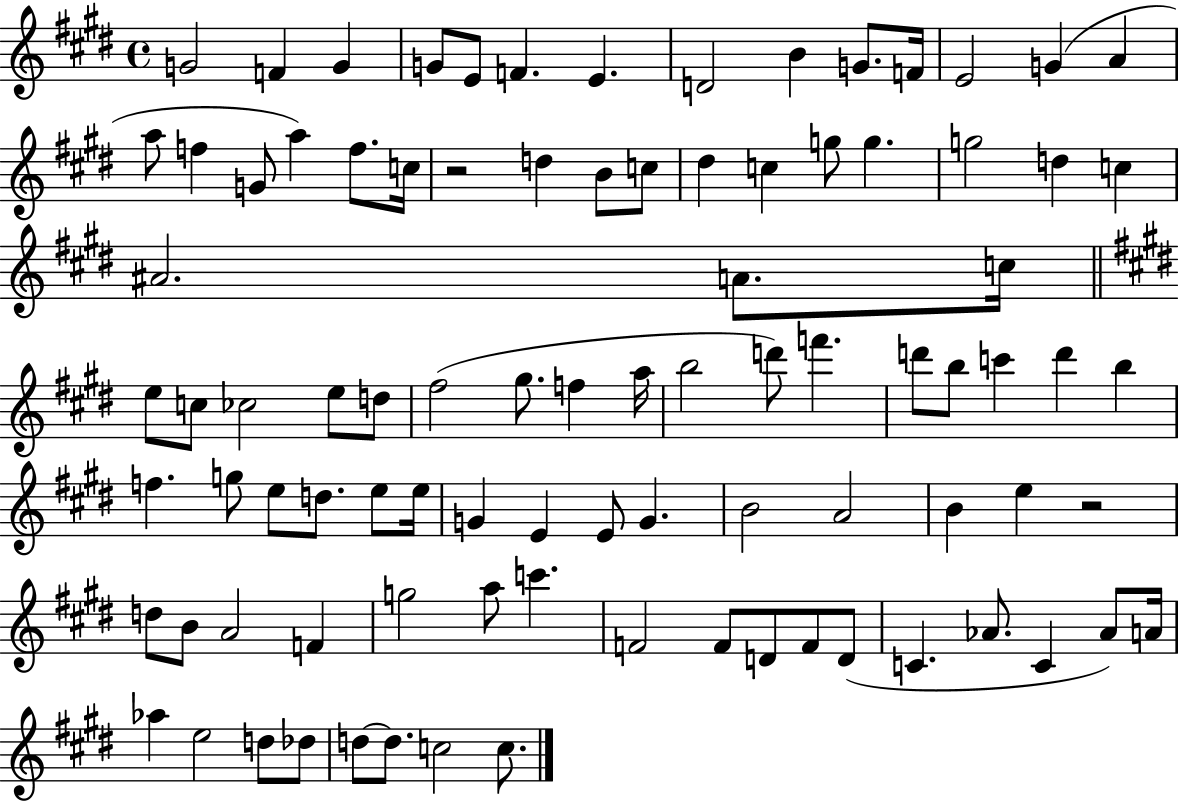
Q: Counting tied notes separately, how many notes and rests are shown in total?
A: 91